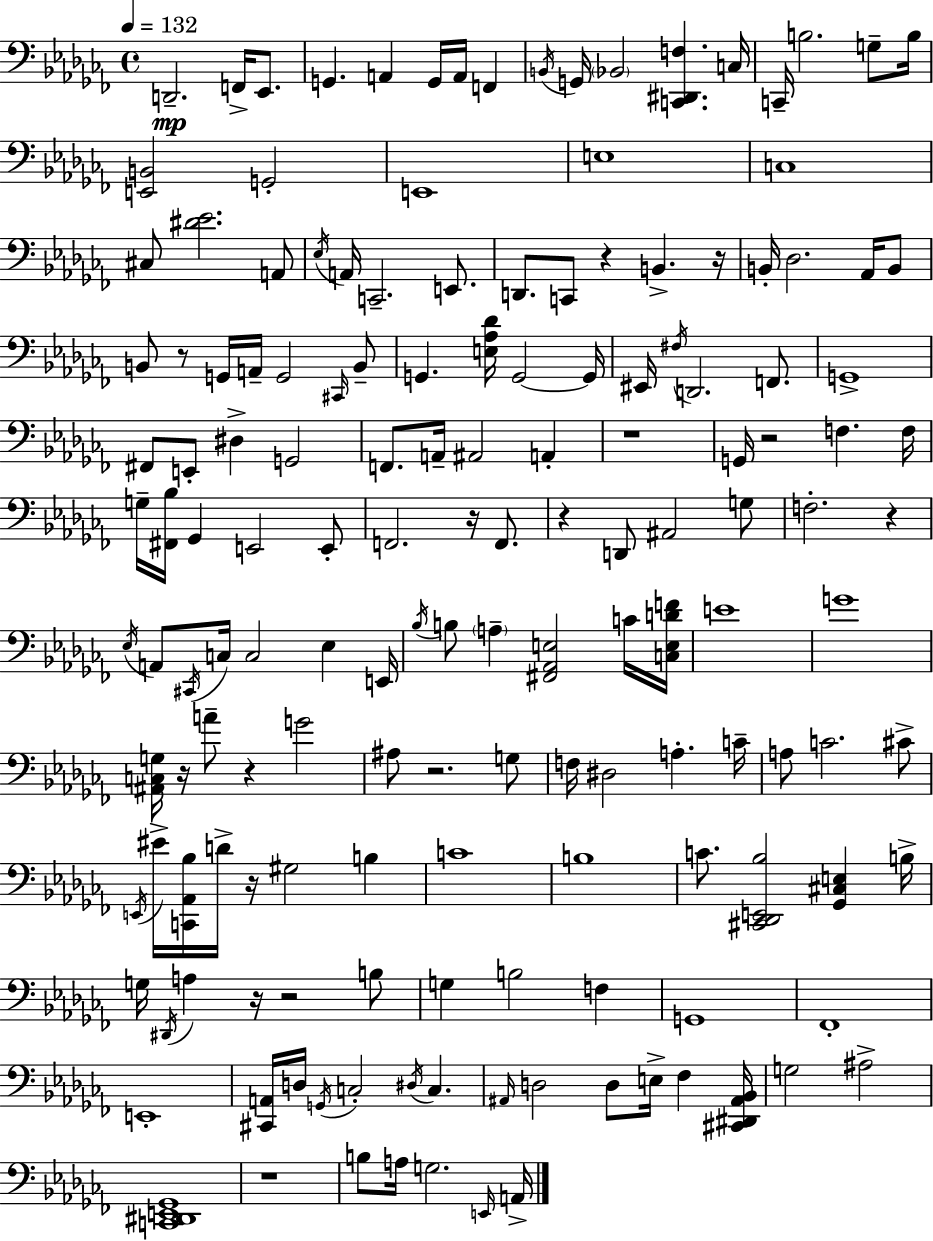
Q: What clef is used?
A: bass